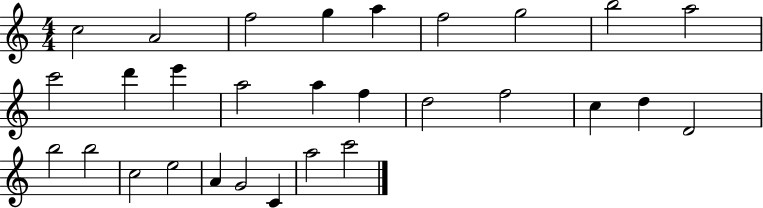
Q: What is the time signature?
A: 4/4